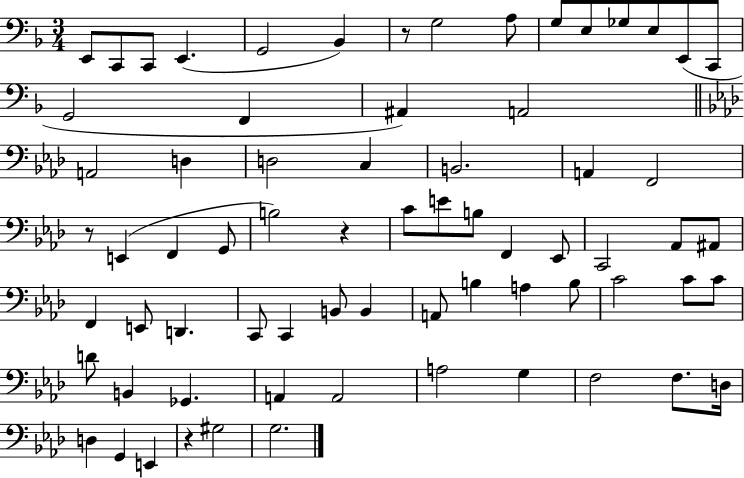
{
  \clef bass
  \numericTimeSignature
  \time 3/4
  \key f \major
  e,8 c,8 c,8 e,4.( | g,2 bes,4) | r8 g2 a8 | g8 e8 ges8 e8 e,8( c,8 | \break g,2 f,4 | ais,4) a,2 | \bar "||" \break \key f \minor a,2 d4 | d2 c4 | b,2. | a,4 f,2 | \break r8 e,4( f,4 g,8 | b2) r4 | c'8 e'8 b8 f,4 ees,8 | c,2 aes,8 ais,8 | \break f,4 e,8 d,4. | c,8 c,4 b,8 b,4 | a,8 b4 a4 b8 | c'2 c'8 c'8 | \break d'8 b,4 ges,4. | a,4 a,2 | a2 g4 | f2 f8. d16 | \break d4 g,4 e,4 | r4 gis2 | g2. | \bar "|."
}